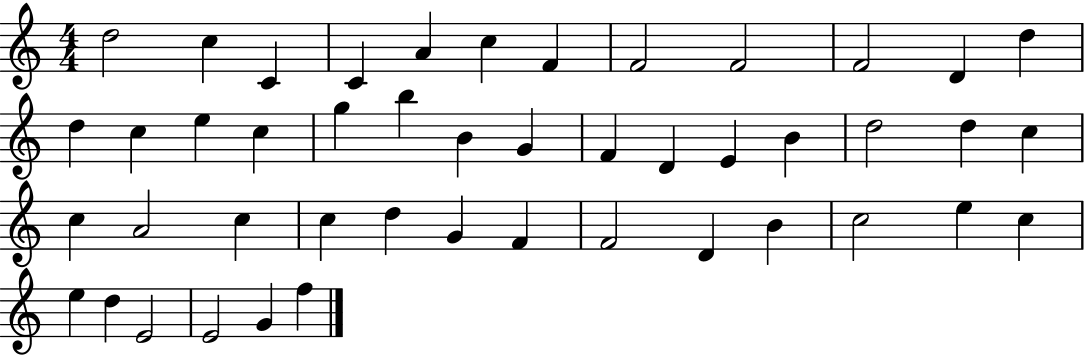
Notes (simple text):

D5/h C5/q C4/q C4/q A4/q C5/q F4/q F4/h F4/h F4/h D4/q D5/q D5/q C5/q E5/q C5/q G5/q B5/q B4/q G4/q F4/q D4/q E4/q B4/q D5/h D5/q C5/q C5/q A4/h C5/q C5/q D5/q G4/q F4/q F4/h D4/q B4/q C5/h E5/q C5/q E5/q D5/q E4/h E4/h G4/q F5/q